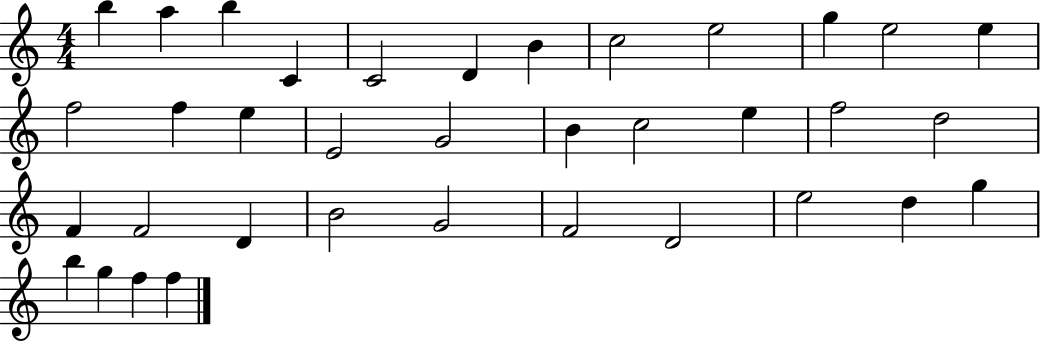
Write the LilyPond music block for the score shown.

{
  \clef treble
  \numericTimeSignature
  \time 4/4
  \key c \major
  b''4 a''4 b''4 c'4 | c'2 d'4 b'4 | c''2 e''2 | g''4 e''2 e''4 | \break f''2 f''4 e''4 | e'2 g'2 | b'4 c''2 e''4 | f''2 d''2 | \break f'4 f'2 d'4 | b'2 g'2 | f'2 d'2 | e''2 d''4 g''4 | \break b''4 g''4 f''4 f''4 | \bar "|."
}